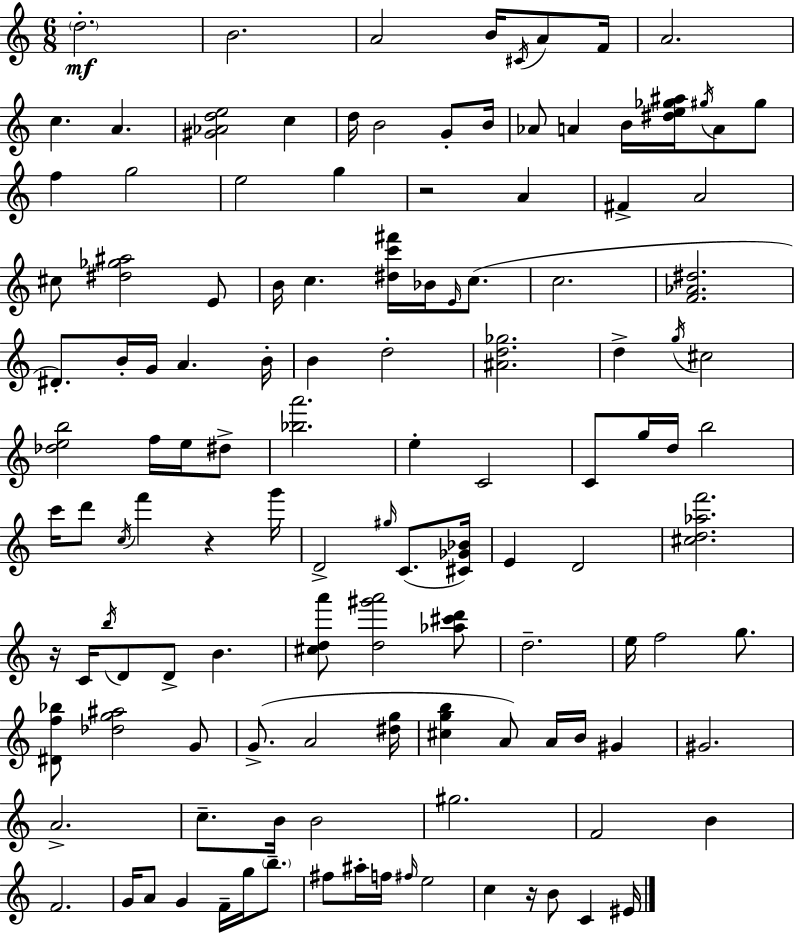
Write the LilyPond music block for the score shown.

{
  \clef treble
  \numericTimeSignature
  \time 6/8
  \key a \minor
  \parenthesize d''2.-.\mf | b'2. | a'2 b'16 \acciaccatura { cis'16 } a'8 f'16 | a'2. | \break c''4. a'4. | <gis' aes' d'' e''>2 c''4 | d''16 b'2 g'8-. b'16 | aes'8 a'4 b'16 <dis'' e'' ges'' ais''>16 \acciaccatura { gis''16 } a'8 gis''8 | \break f''4 g''2 | e''2 g''4 | r2 a'4 | fis'4-> a'2 | \break cis''8 <dis'' ges'' ais''>2 e'8 | b'16 c''4. <dis'' c''' fis'''>16 bes'16 \grace { e'16 }( c''8. | c''2. | <f' aes' dis''>2. | \break dis'8.-.) b'16-. g'16 a'4. b'16-. | b'4 d''2-. | <ais' d'' ges''>2. | d''4-> \acciaccatura { g''16 } cis''2 | \break <des'' e'' b''>2 f''16 e''16 dis''8-> | <bes'' a'''>2. | e''4-. c'2 | c'8 g''16 d''16 b''2 | \break c'''16 d'''8 \acciaccatura { c''16 } f'''4 r4 g'''16 | d'2-> \grace { gis''16 }( c'8. <cis' ges' bes'>16) | e'4 d'2 | <cis'' d'' aes'' f'''>2. | \break r16 c'16 \acciaccatura { b''16 } d'8 d'8-> b'4. | <cis'' d'' a'''>8 <d'' gis''' a'''>2 <aes'' cis''' d'''>8 | d''2.-- | e''16 f''2 g''8. | \break <dis' f'' bes''>8 <des'' g'' ais''>2 g'8 | g'8.->( a'2 <dis'' g''>16 | <cis'' g'' b''>4 a'8) a'16 b'16 gis'4 | gis'2. | \break a'2.-> | c''8.-- b'16 b'2 | gis''2. | f'2 b'4 | \break f'2. | g'16 a'8 g'4 f'16-- g''16 \parenthesize b''8.-- | fis''8 ais''16-. f''16 \grace { fis''16 } e''2 | c''4 r16 b'8 c'4 eis'16 | \break \bar "|."
}